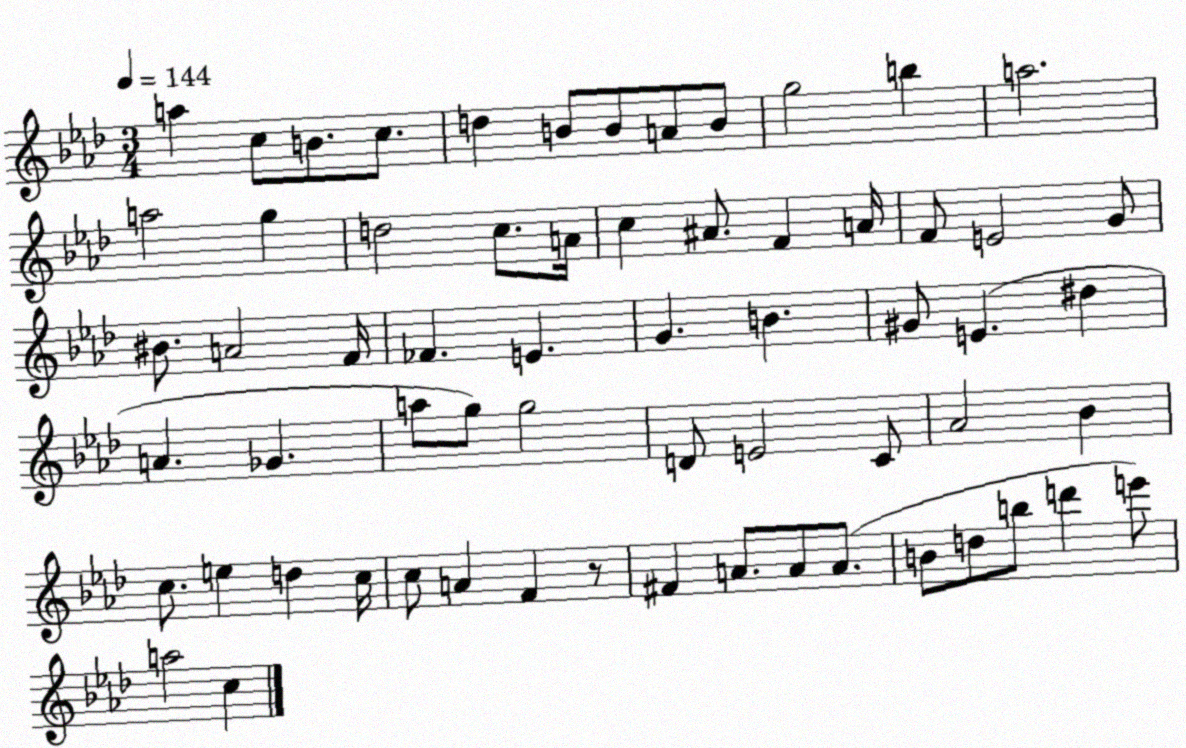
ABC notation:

X:1
T:
M:3/4
L:1/8
Q:1/4=144
K:Ab
=a2 c =B3/2 c3/2 | =d2 =B =B =A =B | g4 =b2 | =a6 |
=a4 g2 | =d4 c3/2 =A/2 | c2 ^A3/2 F2 =A/2 | F =E4 G |
^B3/2 =A4 F/2 | _F3 =E3 | G3 =B3 | ^G (=E3 ^d2 |
=A3 _G3 | =a g) g4 | =D =E4 C | A4 B2 |
c3/2 =e2 =d2 c/2 | c =A2 F2 z | ^F2 =A3/2 =A (=A3/2 | =B =d =b =d'2 =e') |
=a4 c2 |]